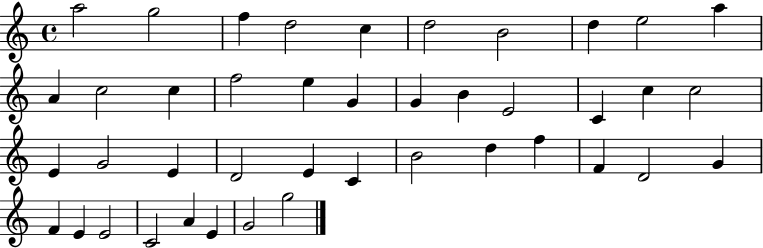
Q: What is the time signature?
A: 4/4